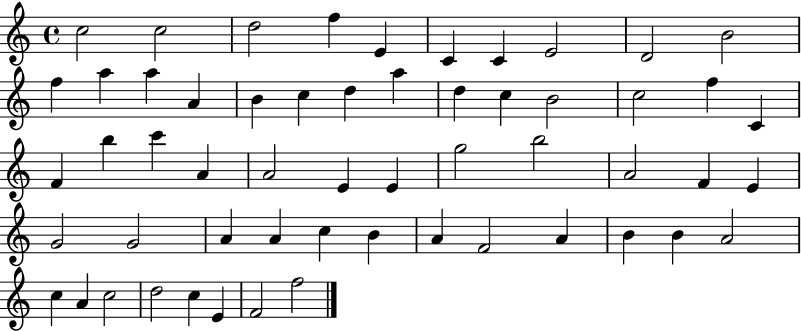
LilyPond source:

{
  \clef treble
  \time 4/4
  \defaultTimeSignature
  \key c \major
  c''2 c''2 | d''2 f''4 e'4 | c'4 c'4 e'2 | d'2 b'2 | \break f''4 a''4 a''4 a'4 | b'4 c''4 d''4 a''4 | d''4 c''4 b'2 | c''2 f''4 c'4 | \break f'4 b''4 c'''4 a'4 | a'2 e'4 e'4 | g''2 b''2 | a'2 f'4 e'4 | \break g'2 g'2 | a'4 a'4 c''4 b'4 | a'4 f'2 a'4 | b'4 b'4 a'2 | \break c''4 a'4 c''2 | d''2 c''4 e'4 | f'2 f''2 | \bar "|."
}